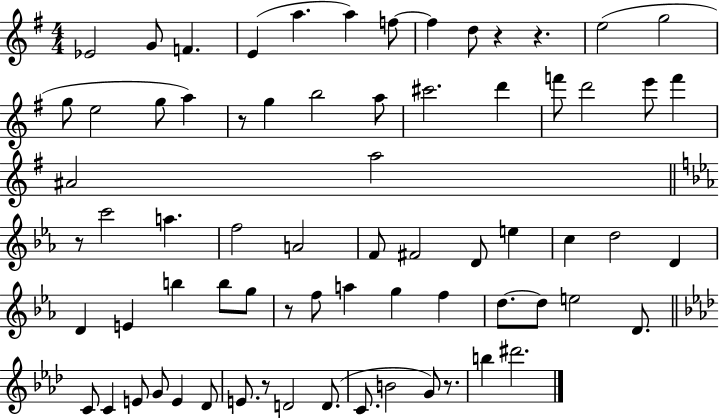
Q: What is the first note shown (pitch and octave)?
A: Eb4